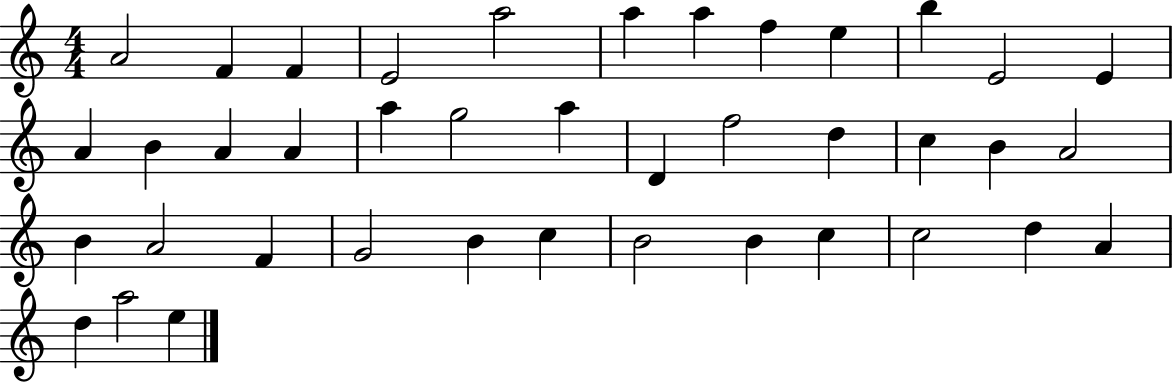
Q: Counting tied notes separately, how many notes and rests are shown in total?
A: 40